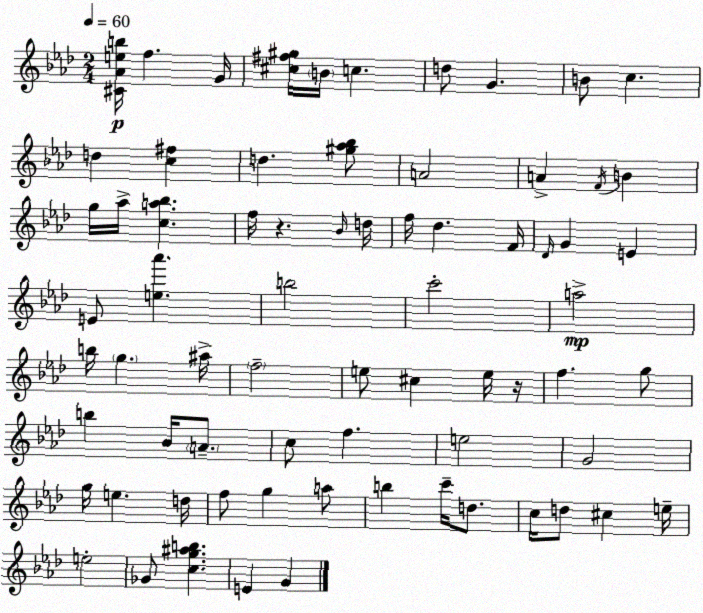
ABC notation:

X:1
T:
M:2/4
L:1/8
Q:1/4=60
K:Fm
!p![^CA=e=b]/2 f3 G/2 | [^c^f^g]/2 =B/2 =c3 | =d G3 | =B c3 |
=d2 [c^f]2 | =d3 [^gab] | =A4 | !accent!=A2 {/F/2} =B2 |
g/2 !accent!a/2 [c=ab]3 | f/2 z3 {B/2} =d/2 | f/2 d3 F/2 | {D/2} G2 =E2 |
=E [=ea']3 | =b4 | .c'4 | !mp!!accent!=a4 |
=b/2 g3 !accent!^a/2 | !tenuto!f4 | =e ^c2 =e/2 z/2 | f3 g |
=b2 _B/2 !tenuto!=A3/2 | c f3 | =e4 | G4 |
g/2 =e3 =d/2 | f g2 =a | =b2 !tenuto!c'/2 =d3/2 | c/2 =d ^c2 !tenuto!=e/2 |
.=e4 | _G [c=g^a=b]3 | =E2 G2 |]